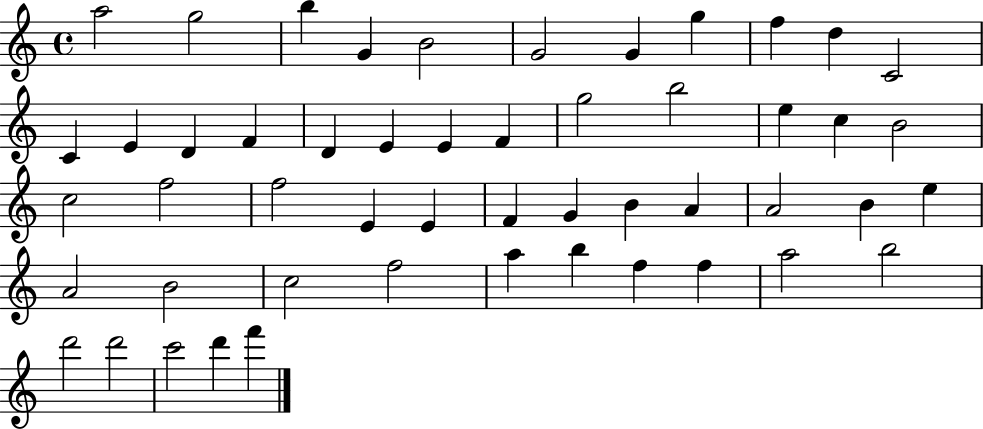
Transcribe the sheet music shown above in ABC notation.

X:1
T:
M:C
L:1/8
K:C
a4 g4 | b2 G2 B4 | G4 G2 g2 | f2 d2 C4 |
C2 E2 D2 F2 | D2 E2 E2 F2 | g4 b4 | e2 c2 B4 |
c4 f4 | f4 E2 E2 | F2 G2 B2 A2 | A4 B2 e2 |
A4 B4 | c4 f4 | a2 b2 f2 f2 | a4 b4 |
d'4 d'4 | c'4 d'2 f'2 |]